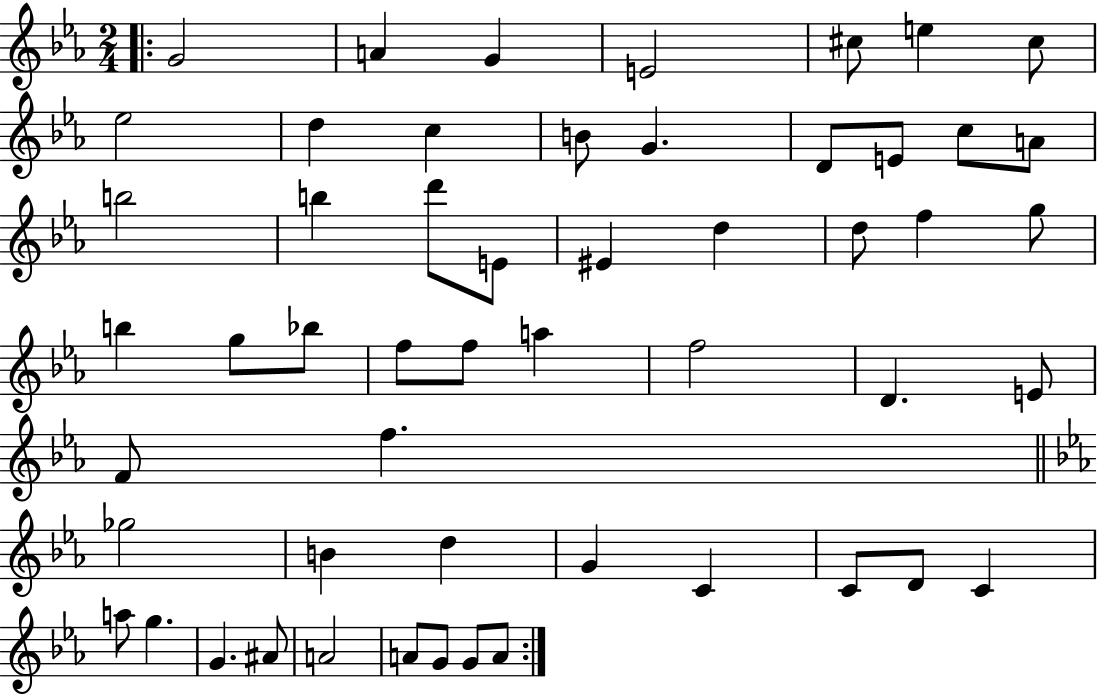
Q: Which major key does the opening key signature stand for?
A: Eb major